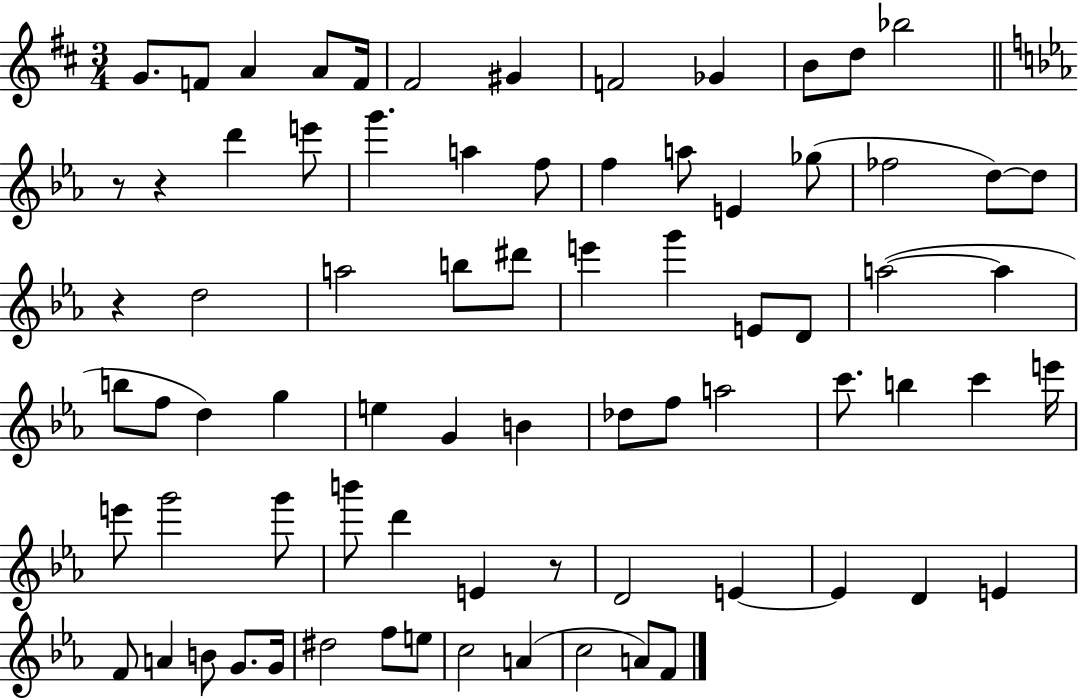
X:1
T:
M:3/4
L:1/8
K:D
G3/2 =F A2 A =F/2 | F4 ^G2 | =F4 _G2 | B d _b4 ||
K:Eb
z z2 d'2 =e' | g'3 =a2 f | f2 =a =E2 (_g | _f4 d-) d |
z2 d4 | =a4 =b ^d' | =e'2 g'2 =E D | (=a4- =a2 |
=b f d2) g2 | =e2 G2 =B2 | _d f =a4 | c'3/2 =b2 c'2 =e'/2 |
=e' g'4 g' | =b' d'2 =E2 z | D4 =E2- | =E2 D2 =E2 |
F =A2 =B G3/2 G/2 | ^d4 f =e | c4 (=A2 | c4 =A) F |]